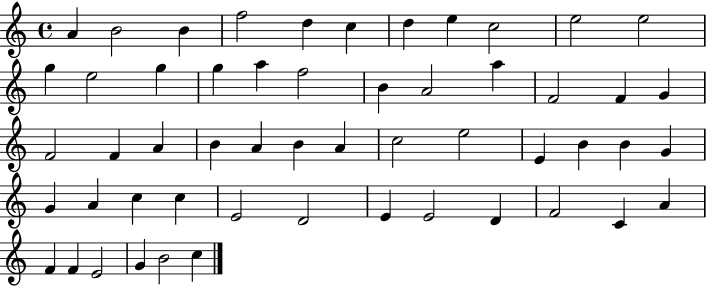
A4/q B4/h B4/q F5/h D5/q C5/q D5/q E5/q C5/h E5/h E5/h G5/q E5/h G5/q G5/q A5/q F5/h B4/q A4/h A5/q F4/h F4/q G4/q F4/h F4/q A4/q B4/q A4/q B4/q A4/q C5/h E5/h E4/q B4/q B4/q G4/q G4/q A4/q C5/q C5/q E4/h D4/h E4/q E4/h D4/q F4/h C4/q A4/q F4/q F4/q E4/h G4/q B4/h C5/q